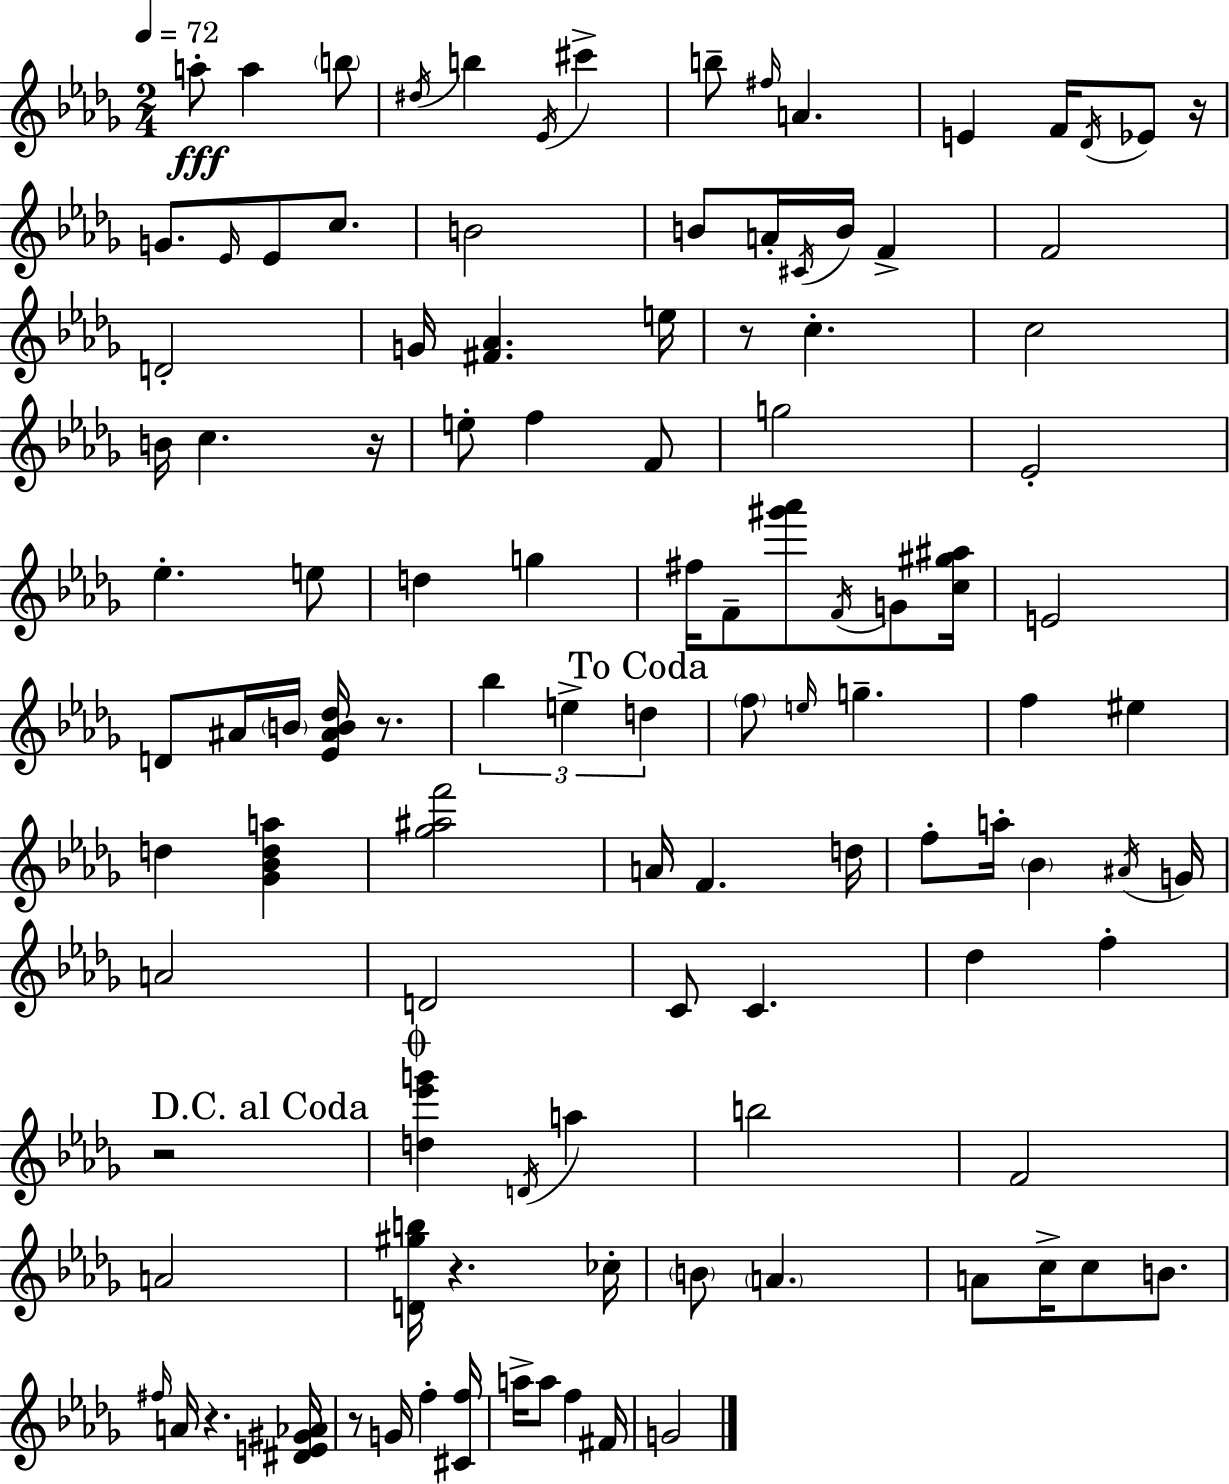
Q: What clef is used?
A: treble